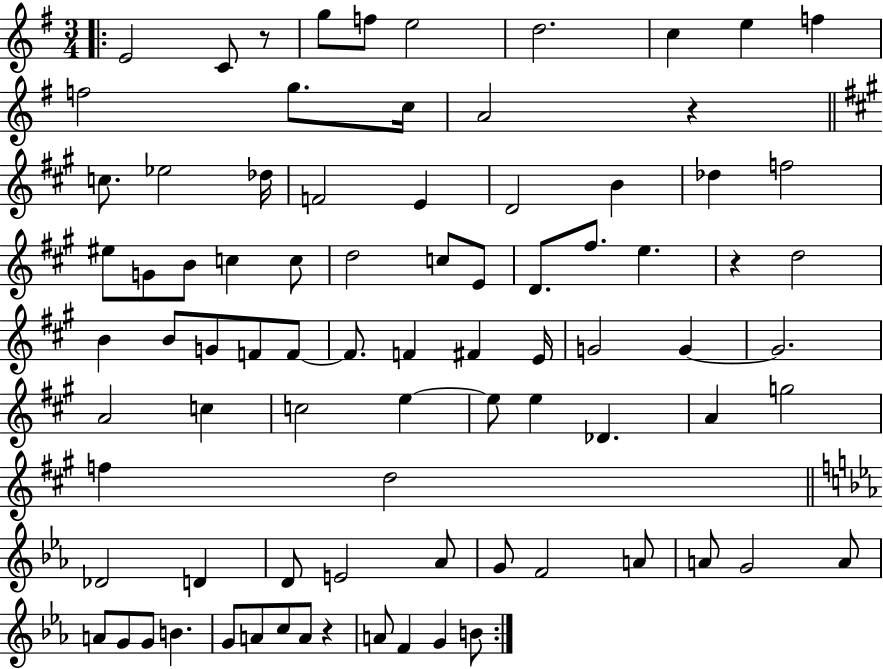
X:1
T:
M:3/4
L:1/8
K:G
|: E4 C z | g =f e4 | d6 | c2 e2 =f2 |
=f4 g3/2 c/2 | A4 z2 ||
K:A
=c3/2 _e4 _d/2 | =F4 E2 | D4 B2 | _d2 =f4 |
^e =G B =c2 =c | d4 =c E | D3/2 f3/2 e3 | z2 d4 |
B2 B =G =F =F- | =F3/2 =F2 ^F2 E/2 | =G4 =G2- | =G6 |
A4 =c2 | =c4 e2- | e e2 _D3 | A2 =g4 |
=f2 d4 ||
K:Eb
_D4 =D2 | D =E4 A | G F4 =A | =A G4 =A |
=A G G =B3 | G =A c =A z2 | =A F2 G2 =B :|